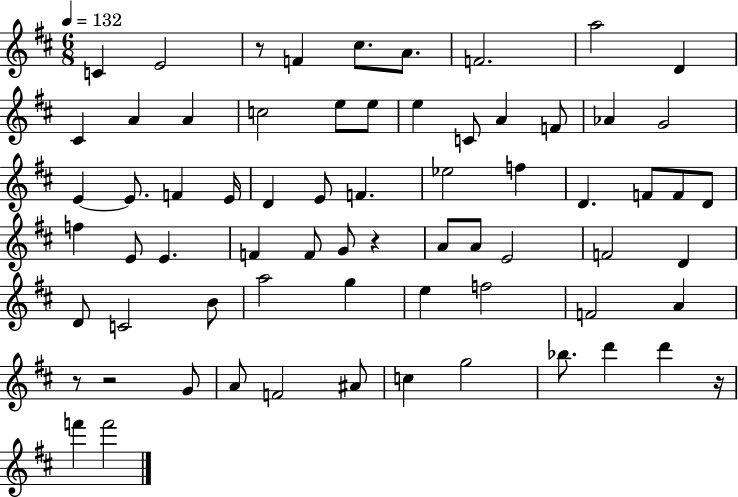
C4/q E4/h R/e F4/q C#5/e. A4/e. F4/h. A5/h D4/q C#4/q A4/q A4/q C5/h E5/e E5/e E5/q C4/e A4/q F4/e Ab4/q G4/h E4/q E4/e. F4/q E4/s D4/q E4/e F4/q. Eb5/h F5/q D4/q. F4/e F4/e D4/e F5/q E4/e E4/q. F4/q F4/e G4/e R/q A4/e A4/e E4/h F4/h D4/q D4/e C4/h B4/e A5/h G5/q E5/q F5/h F4/h A4/q R/e R/h G4/e A4/e F4/h A#4/e C5/q G5/h Bb5/e. D6/q D6/q R/s F6/q F6/h